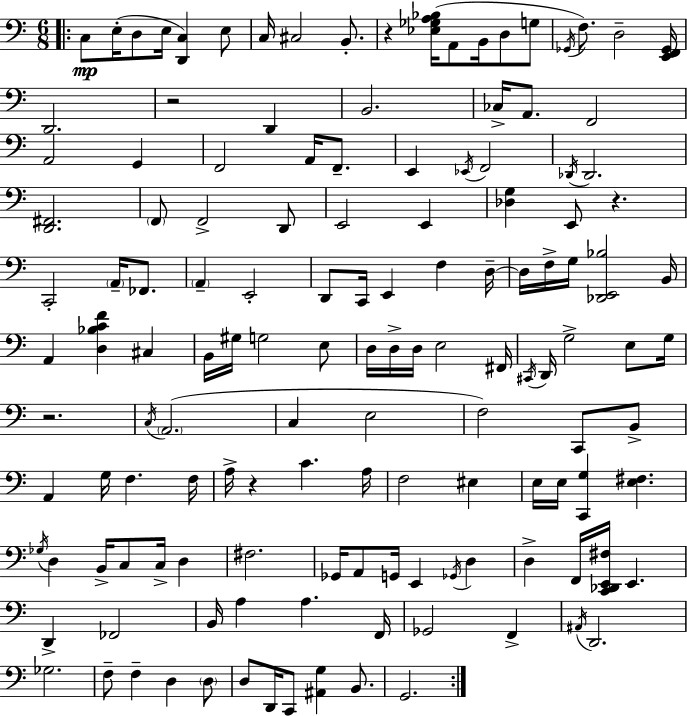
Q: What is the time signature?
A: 6/8